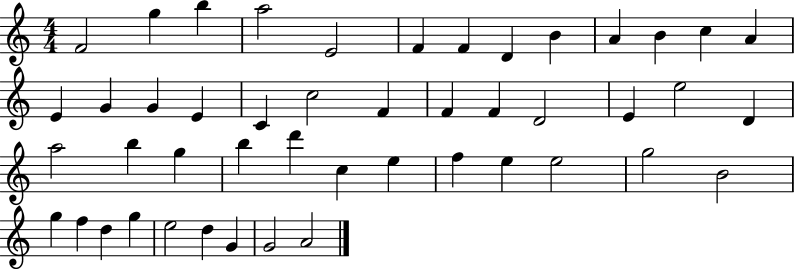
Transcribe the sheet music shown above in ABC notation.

X:1
T:
M:4/4
L:1/8
K:C
F4 g2 b2 | a4 E4 | F2 F2 D2 B2 | A2 B2 c2 A2 |
E2 G2 G2 E2 | C2 c4 F2 | F2 F2 D4 | E2 e4 D2 |
a4 b2 g2 | b2 d'2 c2 e2 | f2 e2 e4 | g4 B4 |
g2 f2 d2 g2 | e4 d2 G2 | G4 A4 |]